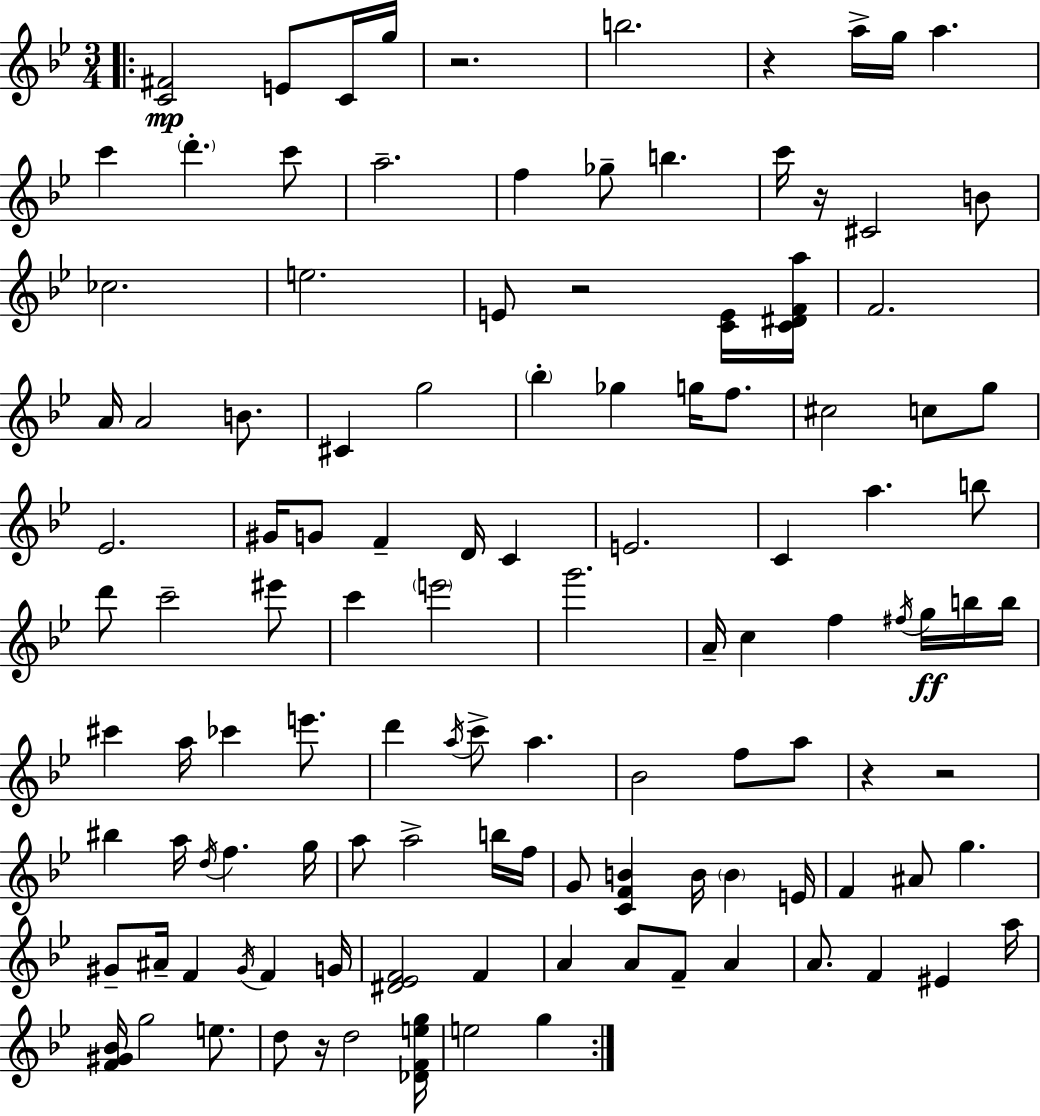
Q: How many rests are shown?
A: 7